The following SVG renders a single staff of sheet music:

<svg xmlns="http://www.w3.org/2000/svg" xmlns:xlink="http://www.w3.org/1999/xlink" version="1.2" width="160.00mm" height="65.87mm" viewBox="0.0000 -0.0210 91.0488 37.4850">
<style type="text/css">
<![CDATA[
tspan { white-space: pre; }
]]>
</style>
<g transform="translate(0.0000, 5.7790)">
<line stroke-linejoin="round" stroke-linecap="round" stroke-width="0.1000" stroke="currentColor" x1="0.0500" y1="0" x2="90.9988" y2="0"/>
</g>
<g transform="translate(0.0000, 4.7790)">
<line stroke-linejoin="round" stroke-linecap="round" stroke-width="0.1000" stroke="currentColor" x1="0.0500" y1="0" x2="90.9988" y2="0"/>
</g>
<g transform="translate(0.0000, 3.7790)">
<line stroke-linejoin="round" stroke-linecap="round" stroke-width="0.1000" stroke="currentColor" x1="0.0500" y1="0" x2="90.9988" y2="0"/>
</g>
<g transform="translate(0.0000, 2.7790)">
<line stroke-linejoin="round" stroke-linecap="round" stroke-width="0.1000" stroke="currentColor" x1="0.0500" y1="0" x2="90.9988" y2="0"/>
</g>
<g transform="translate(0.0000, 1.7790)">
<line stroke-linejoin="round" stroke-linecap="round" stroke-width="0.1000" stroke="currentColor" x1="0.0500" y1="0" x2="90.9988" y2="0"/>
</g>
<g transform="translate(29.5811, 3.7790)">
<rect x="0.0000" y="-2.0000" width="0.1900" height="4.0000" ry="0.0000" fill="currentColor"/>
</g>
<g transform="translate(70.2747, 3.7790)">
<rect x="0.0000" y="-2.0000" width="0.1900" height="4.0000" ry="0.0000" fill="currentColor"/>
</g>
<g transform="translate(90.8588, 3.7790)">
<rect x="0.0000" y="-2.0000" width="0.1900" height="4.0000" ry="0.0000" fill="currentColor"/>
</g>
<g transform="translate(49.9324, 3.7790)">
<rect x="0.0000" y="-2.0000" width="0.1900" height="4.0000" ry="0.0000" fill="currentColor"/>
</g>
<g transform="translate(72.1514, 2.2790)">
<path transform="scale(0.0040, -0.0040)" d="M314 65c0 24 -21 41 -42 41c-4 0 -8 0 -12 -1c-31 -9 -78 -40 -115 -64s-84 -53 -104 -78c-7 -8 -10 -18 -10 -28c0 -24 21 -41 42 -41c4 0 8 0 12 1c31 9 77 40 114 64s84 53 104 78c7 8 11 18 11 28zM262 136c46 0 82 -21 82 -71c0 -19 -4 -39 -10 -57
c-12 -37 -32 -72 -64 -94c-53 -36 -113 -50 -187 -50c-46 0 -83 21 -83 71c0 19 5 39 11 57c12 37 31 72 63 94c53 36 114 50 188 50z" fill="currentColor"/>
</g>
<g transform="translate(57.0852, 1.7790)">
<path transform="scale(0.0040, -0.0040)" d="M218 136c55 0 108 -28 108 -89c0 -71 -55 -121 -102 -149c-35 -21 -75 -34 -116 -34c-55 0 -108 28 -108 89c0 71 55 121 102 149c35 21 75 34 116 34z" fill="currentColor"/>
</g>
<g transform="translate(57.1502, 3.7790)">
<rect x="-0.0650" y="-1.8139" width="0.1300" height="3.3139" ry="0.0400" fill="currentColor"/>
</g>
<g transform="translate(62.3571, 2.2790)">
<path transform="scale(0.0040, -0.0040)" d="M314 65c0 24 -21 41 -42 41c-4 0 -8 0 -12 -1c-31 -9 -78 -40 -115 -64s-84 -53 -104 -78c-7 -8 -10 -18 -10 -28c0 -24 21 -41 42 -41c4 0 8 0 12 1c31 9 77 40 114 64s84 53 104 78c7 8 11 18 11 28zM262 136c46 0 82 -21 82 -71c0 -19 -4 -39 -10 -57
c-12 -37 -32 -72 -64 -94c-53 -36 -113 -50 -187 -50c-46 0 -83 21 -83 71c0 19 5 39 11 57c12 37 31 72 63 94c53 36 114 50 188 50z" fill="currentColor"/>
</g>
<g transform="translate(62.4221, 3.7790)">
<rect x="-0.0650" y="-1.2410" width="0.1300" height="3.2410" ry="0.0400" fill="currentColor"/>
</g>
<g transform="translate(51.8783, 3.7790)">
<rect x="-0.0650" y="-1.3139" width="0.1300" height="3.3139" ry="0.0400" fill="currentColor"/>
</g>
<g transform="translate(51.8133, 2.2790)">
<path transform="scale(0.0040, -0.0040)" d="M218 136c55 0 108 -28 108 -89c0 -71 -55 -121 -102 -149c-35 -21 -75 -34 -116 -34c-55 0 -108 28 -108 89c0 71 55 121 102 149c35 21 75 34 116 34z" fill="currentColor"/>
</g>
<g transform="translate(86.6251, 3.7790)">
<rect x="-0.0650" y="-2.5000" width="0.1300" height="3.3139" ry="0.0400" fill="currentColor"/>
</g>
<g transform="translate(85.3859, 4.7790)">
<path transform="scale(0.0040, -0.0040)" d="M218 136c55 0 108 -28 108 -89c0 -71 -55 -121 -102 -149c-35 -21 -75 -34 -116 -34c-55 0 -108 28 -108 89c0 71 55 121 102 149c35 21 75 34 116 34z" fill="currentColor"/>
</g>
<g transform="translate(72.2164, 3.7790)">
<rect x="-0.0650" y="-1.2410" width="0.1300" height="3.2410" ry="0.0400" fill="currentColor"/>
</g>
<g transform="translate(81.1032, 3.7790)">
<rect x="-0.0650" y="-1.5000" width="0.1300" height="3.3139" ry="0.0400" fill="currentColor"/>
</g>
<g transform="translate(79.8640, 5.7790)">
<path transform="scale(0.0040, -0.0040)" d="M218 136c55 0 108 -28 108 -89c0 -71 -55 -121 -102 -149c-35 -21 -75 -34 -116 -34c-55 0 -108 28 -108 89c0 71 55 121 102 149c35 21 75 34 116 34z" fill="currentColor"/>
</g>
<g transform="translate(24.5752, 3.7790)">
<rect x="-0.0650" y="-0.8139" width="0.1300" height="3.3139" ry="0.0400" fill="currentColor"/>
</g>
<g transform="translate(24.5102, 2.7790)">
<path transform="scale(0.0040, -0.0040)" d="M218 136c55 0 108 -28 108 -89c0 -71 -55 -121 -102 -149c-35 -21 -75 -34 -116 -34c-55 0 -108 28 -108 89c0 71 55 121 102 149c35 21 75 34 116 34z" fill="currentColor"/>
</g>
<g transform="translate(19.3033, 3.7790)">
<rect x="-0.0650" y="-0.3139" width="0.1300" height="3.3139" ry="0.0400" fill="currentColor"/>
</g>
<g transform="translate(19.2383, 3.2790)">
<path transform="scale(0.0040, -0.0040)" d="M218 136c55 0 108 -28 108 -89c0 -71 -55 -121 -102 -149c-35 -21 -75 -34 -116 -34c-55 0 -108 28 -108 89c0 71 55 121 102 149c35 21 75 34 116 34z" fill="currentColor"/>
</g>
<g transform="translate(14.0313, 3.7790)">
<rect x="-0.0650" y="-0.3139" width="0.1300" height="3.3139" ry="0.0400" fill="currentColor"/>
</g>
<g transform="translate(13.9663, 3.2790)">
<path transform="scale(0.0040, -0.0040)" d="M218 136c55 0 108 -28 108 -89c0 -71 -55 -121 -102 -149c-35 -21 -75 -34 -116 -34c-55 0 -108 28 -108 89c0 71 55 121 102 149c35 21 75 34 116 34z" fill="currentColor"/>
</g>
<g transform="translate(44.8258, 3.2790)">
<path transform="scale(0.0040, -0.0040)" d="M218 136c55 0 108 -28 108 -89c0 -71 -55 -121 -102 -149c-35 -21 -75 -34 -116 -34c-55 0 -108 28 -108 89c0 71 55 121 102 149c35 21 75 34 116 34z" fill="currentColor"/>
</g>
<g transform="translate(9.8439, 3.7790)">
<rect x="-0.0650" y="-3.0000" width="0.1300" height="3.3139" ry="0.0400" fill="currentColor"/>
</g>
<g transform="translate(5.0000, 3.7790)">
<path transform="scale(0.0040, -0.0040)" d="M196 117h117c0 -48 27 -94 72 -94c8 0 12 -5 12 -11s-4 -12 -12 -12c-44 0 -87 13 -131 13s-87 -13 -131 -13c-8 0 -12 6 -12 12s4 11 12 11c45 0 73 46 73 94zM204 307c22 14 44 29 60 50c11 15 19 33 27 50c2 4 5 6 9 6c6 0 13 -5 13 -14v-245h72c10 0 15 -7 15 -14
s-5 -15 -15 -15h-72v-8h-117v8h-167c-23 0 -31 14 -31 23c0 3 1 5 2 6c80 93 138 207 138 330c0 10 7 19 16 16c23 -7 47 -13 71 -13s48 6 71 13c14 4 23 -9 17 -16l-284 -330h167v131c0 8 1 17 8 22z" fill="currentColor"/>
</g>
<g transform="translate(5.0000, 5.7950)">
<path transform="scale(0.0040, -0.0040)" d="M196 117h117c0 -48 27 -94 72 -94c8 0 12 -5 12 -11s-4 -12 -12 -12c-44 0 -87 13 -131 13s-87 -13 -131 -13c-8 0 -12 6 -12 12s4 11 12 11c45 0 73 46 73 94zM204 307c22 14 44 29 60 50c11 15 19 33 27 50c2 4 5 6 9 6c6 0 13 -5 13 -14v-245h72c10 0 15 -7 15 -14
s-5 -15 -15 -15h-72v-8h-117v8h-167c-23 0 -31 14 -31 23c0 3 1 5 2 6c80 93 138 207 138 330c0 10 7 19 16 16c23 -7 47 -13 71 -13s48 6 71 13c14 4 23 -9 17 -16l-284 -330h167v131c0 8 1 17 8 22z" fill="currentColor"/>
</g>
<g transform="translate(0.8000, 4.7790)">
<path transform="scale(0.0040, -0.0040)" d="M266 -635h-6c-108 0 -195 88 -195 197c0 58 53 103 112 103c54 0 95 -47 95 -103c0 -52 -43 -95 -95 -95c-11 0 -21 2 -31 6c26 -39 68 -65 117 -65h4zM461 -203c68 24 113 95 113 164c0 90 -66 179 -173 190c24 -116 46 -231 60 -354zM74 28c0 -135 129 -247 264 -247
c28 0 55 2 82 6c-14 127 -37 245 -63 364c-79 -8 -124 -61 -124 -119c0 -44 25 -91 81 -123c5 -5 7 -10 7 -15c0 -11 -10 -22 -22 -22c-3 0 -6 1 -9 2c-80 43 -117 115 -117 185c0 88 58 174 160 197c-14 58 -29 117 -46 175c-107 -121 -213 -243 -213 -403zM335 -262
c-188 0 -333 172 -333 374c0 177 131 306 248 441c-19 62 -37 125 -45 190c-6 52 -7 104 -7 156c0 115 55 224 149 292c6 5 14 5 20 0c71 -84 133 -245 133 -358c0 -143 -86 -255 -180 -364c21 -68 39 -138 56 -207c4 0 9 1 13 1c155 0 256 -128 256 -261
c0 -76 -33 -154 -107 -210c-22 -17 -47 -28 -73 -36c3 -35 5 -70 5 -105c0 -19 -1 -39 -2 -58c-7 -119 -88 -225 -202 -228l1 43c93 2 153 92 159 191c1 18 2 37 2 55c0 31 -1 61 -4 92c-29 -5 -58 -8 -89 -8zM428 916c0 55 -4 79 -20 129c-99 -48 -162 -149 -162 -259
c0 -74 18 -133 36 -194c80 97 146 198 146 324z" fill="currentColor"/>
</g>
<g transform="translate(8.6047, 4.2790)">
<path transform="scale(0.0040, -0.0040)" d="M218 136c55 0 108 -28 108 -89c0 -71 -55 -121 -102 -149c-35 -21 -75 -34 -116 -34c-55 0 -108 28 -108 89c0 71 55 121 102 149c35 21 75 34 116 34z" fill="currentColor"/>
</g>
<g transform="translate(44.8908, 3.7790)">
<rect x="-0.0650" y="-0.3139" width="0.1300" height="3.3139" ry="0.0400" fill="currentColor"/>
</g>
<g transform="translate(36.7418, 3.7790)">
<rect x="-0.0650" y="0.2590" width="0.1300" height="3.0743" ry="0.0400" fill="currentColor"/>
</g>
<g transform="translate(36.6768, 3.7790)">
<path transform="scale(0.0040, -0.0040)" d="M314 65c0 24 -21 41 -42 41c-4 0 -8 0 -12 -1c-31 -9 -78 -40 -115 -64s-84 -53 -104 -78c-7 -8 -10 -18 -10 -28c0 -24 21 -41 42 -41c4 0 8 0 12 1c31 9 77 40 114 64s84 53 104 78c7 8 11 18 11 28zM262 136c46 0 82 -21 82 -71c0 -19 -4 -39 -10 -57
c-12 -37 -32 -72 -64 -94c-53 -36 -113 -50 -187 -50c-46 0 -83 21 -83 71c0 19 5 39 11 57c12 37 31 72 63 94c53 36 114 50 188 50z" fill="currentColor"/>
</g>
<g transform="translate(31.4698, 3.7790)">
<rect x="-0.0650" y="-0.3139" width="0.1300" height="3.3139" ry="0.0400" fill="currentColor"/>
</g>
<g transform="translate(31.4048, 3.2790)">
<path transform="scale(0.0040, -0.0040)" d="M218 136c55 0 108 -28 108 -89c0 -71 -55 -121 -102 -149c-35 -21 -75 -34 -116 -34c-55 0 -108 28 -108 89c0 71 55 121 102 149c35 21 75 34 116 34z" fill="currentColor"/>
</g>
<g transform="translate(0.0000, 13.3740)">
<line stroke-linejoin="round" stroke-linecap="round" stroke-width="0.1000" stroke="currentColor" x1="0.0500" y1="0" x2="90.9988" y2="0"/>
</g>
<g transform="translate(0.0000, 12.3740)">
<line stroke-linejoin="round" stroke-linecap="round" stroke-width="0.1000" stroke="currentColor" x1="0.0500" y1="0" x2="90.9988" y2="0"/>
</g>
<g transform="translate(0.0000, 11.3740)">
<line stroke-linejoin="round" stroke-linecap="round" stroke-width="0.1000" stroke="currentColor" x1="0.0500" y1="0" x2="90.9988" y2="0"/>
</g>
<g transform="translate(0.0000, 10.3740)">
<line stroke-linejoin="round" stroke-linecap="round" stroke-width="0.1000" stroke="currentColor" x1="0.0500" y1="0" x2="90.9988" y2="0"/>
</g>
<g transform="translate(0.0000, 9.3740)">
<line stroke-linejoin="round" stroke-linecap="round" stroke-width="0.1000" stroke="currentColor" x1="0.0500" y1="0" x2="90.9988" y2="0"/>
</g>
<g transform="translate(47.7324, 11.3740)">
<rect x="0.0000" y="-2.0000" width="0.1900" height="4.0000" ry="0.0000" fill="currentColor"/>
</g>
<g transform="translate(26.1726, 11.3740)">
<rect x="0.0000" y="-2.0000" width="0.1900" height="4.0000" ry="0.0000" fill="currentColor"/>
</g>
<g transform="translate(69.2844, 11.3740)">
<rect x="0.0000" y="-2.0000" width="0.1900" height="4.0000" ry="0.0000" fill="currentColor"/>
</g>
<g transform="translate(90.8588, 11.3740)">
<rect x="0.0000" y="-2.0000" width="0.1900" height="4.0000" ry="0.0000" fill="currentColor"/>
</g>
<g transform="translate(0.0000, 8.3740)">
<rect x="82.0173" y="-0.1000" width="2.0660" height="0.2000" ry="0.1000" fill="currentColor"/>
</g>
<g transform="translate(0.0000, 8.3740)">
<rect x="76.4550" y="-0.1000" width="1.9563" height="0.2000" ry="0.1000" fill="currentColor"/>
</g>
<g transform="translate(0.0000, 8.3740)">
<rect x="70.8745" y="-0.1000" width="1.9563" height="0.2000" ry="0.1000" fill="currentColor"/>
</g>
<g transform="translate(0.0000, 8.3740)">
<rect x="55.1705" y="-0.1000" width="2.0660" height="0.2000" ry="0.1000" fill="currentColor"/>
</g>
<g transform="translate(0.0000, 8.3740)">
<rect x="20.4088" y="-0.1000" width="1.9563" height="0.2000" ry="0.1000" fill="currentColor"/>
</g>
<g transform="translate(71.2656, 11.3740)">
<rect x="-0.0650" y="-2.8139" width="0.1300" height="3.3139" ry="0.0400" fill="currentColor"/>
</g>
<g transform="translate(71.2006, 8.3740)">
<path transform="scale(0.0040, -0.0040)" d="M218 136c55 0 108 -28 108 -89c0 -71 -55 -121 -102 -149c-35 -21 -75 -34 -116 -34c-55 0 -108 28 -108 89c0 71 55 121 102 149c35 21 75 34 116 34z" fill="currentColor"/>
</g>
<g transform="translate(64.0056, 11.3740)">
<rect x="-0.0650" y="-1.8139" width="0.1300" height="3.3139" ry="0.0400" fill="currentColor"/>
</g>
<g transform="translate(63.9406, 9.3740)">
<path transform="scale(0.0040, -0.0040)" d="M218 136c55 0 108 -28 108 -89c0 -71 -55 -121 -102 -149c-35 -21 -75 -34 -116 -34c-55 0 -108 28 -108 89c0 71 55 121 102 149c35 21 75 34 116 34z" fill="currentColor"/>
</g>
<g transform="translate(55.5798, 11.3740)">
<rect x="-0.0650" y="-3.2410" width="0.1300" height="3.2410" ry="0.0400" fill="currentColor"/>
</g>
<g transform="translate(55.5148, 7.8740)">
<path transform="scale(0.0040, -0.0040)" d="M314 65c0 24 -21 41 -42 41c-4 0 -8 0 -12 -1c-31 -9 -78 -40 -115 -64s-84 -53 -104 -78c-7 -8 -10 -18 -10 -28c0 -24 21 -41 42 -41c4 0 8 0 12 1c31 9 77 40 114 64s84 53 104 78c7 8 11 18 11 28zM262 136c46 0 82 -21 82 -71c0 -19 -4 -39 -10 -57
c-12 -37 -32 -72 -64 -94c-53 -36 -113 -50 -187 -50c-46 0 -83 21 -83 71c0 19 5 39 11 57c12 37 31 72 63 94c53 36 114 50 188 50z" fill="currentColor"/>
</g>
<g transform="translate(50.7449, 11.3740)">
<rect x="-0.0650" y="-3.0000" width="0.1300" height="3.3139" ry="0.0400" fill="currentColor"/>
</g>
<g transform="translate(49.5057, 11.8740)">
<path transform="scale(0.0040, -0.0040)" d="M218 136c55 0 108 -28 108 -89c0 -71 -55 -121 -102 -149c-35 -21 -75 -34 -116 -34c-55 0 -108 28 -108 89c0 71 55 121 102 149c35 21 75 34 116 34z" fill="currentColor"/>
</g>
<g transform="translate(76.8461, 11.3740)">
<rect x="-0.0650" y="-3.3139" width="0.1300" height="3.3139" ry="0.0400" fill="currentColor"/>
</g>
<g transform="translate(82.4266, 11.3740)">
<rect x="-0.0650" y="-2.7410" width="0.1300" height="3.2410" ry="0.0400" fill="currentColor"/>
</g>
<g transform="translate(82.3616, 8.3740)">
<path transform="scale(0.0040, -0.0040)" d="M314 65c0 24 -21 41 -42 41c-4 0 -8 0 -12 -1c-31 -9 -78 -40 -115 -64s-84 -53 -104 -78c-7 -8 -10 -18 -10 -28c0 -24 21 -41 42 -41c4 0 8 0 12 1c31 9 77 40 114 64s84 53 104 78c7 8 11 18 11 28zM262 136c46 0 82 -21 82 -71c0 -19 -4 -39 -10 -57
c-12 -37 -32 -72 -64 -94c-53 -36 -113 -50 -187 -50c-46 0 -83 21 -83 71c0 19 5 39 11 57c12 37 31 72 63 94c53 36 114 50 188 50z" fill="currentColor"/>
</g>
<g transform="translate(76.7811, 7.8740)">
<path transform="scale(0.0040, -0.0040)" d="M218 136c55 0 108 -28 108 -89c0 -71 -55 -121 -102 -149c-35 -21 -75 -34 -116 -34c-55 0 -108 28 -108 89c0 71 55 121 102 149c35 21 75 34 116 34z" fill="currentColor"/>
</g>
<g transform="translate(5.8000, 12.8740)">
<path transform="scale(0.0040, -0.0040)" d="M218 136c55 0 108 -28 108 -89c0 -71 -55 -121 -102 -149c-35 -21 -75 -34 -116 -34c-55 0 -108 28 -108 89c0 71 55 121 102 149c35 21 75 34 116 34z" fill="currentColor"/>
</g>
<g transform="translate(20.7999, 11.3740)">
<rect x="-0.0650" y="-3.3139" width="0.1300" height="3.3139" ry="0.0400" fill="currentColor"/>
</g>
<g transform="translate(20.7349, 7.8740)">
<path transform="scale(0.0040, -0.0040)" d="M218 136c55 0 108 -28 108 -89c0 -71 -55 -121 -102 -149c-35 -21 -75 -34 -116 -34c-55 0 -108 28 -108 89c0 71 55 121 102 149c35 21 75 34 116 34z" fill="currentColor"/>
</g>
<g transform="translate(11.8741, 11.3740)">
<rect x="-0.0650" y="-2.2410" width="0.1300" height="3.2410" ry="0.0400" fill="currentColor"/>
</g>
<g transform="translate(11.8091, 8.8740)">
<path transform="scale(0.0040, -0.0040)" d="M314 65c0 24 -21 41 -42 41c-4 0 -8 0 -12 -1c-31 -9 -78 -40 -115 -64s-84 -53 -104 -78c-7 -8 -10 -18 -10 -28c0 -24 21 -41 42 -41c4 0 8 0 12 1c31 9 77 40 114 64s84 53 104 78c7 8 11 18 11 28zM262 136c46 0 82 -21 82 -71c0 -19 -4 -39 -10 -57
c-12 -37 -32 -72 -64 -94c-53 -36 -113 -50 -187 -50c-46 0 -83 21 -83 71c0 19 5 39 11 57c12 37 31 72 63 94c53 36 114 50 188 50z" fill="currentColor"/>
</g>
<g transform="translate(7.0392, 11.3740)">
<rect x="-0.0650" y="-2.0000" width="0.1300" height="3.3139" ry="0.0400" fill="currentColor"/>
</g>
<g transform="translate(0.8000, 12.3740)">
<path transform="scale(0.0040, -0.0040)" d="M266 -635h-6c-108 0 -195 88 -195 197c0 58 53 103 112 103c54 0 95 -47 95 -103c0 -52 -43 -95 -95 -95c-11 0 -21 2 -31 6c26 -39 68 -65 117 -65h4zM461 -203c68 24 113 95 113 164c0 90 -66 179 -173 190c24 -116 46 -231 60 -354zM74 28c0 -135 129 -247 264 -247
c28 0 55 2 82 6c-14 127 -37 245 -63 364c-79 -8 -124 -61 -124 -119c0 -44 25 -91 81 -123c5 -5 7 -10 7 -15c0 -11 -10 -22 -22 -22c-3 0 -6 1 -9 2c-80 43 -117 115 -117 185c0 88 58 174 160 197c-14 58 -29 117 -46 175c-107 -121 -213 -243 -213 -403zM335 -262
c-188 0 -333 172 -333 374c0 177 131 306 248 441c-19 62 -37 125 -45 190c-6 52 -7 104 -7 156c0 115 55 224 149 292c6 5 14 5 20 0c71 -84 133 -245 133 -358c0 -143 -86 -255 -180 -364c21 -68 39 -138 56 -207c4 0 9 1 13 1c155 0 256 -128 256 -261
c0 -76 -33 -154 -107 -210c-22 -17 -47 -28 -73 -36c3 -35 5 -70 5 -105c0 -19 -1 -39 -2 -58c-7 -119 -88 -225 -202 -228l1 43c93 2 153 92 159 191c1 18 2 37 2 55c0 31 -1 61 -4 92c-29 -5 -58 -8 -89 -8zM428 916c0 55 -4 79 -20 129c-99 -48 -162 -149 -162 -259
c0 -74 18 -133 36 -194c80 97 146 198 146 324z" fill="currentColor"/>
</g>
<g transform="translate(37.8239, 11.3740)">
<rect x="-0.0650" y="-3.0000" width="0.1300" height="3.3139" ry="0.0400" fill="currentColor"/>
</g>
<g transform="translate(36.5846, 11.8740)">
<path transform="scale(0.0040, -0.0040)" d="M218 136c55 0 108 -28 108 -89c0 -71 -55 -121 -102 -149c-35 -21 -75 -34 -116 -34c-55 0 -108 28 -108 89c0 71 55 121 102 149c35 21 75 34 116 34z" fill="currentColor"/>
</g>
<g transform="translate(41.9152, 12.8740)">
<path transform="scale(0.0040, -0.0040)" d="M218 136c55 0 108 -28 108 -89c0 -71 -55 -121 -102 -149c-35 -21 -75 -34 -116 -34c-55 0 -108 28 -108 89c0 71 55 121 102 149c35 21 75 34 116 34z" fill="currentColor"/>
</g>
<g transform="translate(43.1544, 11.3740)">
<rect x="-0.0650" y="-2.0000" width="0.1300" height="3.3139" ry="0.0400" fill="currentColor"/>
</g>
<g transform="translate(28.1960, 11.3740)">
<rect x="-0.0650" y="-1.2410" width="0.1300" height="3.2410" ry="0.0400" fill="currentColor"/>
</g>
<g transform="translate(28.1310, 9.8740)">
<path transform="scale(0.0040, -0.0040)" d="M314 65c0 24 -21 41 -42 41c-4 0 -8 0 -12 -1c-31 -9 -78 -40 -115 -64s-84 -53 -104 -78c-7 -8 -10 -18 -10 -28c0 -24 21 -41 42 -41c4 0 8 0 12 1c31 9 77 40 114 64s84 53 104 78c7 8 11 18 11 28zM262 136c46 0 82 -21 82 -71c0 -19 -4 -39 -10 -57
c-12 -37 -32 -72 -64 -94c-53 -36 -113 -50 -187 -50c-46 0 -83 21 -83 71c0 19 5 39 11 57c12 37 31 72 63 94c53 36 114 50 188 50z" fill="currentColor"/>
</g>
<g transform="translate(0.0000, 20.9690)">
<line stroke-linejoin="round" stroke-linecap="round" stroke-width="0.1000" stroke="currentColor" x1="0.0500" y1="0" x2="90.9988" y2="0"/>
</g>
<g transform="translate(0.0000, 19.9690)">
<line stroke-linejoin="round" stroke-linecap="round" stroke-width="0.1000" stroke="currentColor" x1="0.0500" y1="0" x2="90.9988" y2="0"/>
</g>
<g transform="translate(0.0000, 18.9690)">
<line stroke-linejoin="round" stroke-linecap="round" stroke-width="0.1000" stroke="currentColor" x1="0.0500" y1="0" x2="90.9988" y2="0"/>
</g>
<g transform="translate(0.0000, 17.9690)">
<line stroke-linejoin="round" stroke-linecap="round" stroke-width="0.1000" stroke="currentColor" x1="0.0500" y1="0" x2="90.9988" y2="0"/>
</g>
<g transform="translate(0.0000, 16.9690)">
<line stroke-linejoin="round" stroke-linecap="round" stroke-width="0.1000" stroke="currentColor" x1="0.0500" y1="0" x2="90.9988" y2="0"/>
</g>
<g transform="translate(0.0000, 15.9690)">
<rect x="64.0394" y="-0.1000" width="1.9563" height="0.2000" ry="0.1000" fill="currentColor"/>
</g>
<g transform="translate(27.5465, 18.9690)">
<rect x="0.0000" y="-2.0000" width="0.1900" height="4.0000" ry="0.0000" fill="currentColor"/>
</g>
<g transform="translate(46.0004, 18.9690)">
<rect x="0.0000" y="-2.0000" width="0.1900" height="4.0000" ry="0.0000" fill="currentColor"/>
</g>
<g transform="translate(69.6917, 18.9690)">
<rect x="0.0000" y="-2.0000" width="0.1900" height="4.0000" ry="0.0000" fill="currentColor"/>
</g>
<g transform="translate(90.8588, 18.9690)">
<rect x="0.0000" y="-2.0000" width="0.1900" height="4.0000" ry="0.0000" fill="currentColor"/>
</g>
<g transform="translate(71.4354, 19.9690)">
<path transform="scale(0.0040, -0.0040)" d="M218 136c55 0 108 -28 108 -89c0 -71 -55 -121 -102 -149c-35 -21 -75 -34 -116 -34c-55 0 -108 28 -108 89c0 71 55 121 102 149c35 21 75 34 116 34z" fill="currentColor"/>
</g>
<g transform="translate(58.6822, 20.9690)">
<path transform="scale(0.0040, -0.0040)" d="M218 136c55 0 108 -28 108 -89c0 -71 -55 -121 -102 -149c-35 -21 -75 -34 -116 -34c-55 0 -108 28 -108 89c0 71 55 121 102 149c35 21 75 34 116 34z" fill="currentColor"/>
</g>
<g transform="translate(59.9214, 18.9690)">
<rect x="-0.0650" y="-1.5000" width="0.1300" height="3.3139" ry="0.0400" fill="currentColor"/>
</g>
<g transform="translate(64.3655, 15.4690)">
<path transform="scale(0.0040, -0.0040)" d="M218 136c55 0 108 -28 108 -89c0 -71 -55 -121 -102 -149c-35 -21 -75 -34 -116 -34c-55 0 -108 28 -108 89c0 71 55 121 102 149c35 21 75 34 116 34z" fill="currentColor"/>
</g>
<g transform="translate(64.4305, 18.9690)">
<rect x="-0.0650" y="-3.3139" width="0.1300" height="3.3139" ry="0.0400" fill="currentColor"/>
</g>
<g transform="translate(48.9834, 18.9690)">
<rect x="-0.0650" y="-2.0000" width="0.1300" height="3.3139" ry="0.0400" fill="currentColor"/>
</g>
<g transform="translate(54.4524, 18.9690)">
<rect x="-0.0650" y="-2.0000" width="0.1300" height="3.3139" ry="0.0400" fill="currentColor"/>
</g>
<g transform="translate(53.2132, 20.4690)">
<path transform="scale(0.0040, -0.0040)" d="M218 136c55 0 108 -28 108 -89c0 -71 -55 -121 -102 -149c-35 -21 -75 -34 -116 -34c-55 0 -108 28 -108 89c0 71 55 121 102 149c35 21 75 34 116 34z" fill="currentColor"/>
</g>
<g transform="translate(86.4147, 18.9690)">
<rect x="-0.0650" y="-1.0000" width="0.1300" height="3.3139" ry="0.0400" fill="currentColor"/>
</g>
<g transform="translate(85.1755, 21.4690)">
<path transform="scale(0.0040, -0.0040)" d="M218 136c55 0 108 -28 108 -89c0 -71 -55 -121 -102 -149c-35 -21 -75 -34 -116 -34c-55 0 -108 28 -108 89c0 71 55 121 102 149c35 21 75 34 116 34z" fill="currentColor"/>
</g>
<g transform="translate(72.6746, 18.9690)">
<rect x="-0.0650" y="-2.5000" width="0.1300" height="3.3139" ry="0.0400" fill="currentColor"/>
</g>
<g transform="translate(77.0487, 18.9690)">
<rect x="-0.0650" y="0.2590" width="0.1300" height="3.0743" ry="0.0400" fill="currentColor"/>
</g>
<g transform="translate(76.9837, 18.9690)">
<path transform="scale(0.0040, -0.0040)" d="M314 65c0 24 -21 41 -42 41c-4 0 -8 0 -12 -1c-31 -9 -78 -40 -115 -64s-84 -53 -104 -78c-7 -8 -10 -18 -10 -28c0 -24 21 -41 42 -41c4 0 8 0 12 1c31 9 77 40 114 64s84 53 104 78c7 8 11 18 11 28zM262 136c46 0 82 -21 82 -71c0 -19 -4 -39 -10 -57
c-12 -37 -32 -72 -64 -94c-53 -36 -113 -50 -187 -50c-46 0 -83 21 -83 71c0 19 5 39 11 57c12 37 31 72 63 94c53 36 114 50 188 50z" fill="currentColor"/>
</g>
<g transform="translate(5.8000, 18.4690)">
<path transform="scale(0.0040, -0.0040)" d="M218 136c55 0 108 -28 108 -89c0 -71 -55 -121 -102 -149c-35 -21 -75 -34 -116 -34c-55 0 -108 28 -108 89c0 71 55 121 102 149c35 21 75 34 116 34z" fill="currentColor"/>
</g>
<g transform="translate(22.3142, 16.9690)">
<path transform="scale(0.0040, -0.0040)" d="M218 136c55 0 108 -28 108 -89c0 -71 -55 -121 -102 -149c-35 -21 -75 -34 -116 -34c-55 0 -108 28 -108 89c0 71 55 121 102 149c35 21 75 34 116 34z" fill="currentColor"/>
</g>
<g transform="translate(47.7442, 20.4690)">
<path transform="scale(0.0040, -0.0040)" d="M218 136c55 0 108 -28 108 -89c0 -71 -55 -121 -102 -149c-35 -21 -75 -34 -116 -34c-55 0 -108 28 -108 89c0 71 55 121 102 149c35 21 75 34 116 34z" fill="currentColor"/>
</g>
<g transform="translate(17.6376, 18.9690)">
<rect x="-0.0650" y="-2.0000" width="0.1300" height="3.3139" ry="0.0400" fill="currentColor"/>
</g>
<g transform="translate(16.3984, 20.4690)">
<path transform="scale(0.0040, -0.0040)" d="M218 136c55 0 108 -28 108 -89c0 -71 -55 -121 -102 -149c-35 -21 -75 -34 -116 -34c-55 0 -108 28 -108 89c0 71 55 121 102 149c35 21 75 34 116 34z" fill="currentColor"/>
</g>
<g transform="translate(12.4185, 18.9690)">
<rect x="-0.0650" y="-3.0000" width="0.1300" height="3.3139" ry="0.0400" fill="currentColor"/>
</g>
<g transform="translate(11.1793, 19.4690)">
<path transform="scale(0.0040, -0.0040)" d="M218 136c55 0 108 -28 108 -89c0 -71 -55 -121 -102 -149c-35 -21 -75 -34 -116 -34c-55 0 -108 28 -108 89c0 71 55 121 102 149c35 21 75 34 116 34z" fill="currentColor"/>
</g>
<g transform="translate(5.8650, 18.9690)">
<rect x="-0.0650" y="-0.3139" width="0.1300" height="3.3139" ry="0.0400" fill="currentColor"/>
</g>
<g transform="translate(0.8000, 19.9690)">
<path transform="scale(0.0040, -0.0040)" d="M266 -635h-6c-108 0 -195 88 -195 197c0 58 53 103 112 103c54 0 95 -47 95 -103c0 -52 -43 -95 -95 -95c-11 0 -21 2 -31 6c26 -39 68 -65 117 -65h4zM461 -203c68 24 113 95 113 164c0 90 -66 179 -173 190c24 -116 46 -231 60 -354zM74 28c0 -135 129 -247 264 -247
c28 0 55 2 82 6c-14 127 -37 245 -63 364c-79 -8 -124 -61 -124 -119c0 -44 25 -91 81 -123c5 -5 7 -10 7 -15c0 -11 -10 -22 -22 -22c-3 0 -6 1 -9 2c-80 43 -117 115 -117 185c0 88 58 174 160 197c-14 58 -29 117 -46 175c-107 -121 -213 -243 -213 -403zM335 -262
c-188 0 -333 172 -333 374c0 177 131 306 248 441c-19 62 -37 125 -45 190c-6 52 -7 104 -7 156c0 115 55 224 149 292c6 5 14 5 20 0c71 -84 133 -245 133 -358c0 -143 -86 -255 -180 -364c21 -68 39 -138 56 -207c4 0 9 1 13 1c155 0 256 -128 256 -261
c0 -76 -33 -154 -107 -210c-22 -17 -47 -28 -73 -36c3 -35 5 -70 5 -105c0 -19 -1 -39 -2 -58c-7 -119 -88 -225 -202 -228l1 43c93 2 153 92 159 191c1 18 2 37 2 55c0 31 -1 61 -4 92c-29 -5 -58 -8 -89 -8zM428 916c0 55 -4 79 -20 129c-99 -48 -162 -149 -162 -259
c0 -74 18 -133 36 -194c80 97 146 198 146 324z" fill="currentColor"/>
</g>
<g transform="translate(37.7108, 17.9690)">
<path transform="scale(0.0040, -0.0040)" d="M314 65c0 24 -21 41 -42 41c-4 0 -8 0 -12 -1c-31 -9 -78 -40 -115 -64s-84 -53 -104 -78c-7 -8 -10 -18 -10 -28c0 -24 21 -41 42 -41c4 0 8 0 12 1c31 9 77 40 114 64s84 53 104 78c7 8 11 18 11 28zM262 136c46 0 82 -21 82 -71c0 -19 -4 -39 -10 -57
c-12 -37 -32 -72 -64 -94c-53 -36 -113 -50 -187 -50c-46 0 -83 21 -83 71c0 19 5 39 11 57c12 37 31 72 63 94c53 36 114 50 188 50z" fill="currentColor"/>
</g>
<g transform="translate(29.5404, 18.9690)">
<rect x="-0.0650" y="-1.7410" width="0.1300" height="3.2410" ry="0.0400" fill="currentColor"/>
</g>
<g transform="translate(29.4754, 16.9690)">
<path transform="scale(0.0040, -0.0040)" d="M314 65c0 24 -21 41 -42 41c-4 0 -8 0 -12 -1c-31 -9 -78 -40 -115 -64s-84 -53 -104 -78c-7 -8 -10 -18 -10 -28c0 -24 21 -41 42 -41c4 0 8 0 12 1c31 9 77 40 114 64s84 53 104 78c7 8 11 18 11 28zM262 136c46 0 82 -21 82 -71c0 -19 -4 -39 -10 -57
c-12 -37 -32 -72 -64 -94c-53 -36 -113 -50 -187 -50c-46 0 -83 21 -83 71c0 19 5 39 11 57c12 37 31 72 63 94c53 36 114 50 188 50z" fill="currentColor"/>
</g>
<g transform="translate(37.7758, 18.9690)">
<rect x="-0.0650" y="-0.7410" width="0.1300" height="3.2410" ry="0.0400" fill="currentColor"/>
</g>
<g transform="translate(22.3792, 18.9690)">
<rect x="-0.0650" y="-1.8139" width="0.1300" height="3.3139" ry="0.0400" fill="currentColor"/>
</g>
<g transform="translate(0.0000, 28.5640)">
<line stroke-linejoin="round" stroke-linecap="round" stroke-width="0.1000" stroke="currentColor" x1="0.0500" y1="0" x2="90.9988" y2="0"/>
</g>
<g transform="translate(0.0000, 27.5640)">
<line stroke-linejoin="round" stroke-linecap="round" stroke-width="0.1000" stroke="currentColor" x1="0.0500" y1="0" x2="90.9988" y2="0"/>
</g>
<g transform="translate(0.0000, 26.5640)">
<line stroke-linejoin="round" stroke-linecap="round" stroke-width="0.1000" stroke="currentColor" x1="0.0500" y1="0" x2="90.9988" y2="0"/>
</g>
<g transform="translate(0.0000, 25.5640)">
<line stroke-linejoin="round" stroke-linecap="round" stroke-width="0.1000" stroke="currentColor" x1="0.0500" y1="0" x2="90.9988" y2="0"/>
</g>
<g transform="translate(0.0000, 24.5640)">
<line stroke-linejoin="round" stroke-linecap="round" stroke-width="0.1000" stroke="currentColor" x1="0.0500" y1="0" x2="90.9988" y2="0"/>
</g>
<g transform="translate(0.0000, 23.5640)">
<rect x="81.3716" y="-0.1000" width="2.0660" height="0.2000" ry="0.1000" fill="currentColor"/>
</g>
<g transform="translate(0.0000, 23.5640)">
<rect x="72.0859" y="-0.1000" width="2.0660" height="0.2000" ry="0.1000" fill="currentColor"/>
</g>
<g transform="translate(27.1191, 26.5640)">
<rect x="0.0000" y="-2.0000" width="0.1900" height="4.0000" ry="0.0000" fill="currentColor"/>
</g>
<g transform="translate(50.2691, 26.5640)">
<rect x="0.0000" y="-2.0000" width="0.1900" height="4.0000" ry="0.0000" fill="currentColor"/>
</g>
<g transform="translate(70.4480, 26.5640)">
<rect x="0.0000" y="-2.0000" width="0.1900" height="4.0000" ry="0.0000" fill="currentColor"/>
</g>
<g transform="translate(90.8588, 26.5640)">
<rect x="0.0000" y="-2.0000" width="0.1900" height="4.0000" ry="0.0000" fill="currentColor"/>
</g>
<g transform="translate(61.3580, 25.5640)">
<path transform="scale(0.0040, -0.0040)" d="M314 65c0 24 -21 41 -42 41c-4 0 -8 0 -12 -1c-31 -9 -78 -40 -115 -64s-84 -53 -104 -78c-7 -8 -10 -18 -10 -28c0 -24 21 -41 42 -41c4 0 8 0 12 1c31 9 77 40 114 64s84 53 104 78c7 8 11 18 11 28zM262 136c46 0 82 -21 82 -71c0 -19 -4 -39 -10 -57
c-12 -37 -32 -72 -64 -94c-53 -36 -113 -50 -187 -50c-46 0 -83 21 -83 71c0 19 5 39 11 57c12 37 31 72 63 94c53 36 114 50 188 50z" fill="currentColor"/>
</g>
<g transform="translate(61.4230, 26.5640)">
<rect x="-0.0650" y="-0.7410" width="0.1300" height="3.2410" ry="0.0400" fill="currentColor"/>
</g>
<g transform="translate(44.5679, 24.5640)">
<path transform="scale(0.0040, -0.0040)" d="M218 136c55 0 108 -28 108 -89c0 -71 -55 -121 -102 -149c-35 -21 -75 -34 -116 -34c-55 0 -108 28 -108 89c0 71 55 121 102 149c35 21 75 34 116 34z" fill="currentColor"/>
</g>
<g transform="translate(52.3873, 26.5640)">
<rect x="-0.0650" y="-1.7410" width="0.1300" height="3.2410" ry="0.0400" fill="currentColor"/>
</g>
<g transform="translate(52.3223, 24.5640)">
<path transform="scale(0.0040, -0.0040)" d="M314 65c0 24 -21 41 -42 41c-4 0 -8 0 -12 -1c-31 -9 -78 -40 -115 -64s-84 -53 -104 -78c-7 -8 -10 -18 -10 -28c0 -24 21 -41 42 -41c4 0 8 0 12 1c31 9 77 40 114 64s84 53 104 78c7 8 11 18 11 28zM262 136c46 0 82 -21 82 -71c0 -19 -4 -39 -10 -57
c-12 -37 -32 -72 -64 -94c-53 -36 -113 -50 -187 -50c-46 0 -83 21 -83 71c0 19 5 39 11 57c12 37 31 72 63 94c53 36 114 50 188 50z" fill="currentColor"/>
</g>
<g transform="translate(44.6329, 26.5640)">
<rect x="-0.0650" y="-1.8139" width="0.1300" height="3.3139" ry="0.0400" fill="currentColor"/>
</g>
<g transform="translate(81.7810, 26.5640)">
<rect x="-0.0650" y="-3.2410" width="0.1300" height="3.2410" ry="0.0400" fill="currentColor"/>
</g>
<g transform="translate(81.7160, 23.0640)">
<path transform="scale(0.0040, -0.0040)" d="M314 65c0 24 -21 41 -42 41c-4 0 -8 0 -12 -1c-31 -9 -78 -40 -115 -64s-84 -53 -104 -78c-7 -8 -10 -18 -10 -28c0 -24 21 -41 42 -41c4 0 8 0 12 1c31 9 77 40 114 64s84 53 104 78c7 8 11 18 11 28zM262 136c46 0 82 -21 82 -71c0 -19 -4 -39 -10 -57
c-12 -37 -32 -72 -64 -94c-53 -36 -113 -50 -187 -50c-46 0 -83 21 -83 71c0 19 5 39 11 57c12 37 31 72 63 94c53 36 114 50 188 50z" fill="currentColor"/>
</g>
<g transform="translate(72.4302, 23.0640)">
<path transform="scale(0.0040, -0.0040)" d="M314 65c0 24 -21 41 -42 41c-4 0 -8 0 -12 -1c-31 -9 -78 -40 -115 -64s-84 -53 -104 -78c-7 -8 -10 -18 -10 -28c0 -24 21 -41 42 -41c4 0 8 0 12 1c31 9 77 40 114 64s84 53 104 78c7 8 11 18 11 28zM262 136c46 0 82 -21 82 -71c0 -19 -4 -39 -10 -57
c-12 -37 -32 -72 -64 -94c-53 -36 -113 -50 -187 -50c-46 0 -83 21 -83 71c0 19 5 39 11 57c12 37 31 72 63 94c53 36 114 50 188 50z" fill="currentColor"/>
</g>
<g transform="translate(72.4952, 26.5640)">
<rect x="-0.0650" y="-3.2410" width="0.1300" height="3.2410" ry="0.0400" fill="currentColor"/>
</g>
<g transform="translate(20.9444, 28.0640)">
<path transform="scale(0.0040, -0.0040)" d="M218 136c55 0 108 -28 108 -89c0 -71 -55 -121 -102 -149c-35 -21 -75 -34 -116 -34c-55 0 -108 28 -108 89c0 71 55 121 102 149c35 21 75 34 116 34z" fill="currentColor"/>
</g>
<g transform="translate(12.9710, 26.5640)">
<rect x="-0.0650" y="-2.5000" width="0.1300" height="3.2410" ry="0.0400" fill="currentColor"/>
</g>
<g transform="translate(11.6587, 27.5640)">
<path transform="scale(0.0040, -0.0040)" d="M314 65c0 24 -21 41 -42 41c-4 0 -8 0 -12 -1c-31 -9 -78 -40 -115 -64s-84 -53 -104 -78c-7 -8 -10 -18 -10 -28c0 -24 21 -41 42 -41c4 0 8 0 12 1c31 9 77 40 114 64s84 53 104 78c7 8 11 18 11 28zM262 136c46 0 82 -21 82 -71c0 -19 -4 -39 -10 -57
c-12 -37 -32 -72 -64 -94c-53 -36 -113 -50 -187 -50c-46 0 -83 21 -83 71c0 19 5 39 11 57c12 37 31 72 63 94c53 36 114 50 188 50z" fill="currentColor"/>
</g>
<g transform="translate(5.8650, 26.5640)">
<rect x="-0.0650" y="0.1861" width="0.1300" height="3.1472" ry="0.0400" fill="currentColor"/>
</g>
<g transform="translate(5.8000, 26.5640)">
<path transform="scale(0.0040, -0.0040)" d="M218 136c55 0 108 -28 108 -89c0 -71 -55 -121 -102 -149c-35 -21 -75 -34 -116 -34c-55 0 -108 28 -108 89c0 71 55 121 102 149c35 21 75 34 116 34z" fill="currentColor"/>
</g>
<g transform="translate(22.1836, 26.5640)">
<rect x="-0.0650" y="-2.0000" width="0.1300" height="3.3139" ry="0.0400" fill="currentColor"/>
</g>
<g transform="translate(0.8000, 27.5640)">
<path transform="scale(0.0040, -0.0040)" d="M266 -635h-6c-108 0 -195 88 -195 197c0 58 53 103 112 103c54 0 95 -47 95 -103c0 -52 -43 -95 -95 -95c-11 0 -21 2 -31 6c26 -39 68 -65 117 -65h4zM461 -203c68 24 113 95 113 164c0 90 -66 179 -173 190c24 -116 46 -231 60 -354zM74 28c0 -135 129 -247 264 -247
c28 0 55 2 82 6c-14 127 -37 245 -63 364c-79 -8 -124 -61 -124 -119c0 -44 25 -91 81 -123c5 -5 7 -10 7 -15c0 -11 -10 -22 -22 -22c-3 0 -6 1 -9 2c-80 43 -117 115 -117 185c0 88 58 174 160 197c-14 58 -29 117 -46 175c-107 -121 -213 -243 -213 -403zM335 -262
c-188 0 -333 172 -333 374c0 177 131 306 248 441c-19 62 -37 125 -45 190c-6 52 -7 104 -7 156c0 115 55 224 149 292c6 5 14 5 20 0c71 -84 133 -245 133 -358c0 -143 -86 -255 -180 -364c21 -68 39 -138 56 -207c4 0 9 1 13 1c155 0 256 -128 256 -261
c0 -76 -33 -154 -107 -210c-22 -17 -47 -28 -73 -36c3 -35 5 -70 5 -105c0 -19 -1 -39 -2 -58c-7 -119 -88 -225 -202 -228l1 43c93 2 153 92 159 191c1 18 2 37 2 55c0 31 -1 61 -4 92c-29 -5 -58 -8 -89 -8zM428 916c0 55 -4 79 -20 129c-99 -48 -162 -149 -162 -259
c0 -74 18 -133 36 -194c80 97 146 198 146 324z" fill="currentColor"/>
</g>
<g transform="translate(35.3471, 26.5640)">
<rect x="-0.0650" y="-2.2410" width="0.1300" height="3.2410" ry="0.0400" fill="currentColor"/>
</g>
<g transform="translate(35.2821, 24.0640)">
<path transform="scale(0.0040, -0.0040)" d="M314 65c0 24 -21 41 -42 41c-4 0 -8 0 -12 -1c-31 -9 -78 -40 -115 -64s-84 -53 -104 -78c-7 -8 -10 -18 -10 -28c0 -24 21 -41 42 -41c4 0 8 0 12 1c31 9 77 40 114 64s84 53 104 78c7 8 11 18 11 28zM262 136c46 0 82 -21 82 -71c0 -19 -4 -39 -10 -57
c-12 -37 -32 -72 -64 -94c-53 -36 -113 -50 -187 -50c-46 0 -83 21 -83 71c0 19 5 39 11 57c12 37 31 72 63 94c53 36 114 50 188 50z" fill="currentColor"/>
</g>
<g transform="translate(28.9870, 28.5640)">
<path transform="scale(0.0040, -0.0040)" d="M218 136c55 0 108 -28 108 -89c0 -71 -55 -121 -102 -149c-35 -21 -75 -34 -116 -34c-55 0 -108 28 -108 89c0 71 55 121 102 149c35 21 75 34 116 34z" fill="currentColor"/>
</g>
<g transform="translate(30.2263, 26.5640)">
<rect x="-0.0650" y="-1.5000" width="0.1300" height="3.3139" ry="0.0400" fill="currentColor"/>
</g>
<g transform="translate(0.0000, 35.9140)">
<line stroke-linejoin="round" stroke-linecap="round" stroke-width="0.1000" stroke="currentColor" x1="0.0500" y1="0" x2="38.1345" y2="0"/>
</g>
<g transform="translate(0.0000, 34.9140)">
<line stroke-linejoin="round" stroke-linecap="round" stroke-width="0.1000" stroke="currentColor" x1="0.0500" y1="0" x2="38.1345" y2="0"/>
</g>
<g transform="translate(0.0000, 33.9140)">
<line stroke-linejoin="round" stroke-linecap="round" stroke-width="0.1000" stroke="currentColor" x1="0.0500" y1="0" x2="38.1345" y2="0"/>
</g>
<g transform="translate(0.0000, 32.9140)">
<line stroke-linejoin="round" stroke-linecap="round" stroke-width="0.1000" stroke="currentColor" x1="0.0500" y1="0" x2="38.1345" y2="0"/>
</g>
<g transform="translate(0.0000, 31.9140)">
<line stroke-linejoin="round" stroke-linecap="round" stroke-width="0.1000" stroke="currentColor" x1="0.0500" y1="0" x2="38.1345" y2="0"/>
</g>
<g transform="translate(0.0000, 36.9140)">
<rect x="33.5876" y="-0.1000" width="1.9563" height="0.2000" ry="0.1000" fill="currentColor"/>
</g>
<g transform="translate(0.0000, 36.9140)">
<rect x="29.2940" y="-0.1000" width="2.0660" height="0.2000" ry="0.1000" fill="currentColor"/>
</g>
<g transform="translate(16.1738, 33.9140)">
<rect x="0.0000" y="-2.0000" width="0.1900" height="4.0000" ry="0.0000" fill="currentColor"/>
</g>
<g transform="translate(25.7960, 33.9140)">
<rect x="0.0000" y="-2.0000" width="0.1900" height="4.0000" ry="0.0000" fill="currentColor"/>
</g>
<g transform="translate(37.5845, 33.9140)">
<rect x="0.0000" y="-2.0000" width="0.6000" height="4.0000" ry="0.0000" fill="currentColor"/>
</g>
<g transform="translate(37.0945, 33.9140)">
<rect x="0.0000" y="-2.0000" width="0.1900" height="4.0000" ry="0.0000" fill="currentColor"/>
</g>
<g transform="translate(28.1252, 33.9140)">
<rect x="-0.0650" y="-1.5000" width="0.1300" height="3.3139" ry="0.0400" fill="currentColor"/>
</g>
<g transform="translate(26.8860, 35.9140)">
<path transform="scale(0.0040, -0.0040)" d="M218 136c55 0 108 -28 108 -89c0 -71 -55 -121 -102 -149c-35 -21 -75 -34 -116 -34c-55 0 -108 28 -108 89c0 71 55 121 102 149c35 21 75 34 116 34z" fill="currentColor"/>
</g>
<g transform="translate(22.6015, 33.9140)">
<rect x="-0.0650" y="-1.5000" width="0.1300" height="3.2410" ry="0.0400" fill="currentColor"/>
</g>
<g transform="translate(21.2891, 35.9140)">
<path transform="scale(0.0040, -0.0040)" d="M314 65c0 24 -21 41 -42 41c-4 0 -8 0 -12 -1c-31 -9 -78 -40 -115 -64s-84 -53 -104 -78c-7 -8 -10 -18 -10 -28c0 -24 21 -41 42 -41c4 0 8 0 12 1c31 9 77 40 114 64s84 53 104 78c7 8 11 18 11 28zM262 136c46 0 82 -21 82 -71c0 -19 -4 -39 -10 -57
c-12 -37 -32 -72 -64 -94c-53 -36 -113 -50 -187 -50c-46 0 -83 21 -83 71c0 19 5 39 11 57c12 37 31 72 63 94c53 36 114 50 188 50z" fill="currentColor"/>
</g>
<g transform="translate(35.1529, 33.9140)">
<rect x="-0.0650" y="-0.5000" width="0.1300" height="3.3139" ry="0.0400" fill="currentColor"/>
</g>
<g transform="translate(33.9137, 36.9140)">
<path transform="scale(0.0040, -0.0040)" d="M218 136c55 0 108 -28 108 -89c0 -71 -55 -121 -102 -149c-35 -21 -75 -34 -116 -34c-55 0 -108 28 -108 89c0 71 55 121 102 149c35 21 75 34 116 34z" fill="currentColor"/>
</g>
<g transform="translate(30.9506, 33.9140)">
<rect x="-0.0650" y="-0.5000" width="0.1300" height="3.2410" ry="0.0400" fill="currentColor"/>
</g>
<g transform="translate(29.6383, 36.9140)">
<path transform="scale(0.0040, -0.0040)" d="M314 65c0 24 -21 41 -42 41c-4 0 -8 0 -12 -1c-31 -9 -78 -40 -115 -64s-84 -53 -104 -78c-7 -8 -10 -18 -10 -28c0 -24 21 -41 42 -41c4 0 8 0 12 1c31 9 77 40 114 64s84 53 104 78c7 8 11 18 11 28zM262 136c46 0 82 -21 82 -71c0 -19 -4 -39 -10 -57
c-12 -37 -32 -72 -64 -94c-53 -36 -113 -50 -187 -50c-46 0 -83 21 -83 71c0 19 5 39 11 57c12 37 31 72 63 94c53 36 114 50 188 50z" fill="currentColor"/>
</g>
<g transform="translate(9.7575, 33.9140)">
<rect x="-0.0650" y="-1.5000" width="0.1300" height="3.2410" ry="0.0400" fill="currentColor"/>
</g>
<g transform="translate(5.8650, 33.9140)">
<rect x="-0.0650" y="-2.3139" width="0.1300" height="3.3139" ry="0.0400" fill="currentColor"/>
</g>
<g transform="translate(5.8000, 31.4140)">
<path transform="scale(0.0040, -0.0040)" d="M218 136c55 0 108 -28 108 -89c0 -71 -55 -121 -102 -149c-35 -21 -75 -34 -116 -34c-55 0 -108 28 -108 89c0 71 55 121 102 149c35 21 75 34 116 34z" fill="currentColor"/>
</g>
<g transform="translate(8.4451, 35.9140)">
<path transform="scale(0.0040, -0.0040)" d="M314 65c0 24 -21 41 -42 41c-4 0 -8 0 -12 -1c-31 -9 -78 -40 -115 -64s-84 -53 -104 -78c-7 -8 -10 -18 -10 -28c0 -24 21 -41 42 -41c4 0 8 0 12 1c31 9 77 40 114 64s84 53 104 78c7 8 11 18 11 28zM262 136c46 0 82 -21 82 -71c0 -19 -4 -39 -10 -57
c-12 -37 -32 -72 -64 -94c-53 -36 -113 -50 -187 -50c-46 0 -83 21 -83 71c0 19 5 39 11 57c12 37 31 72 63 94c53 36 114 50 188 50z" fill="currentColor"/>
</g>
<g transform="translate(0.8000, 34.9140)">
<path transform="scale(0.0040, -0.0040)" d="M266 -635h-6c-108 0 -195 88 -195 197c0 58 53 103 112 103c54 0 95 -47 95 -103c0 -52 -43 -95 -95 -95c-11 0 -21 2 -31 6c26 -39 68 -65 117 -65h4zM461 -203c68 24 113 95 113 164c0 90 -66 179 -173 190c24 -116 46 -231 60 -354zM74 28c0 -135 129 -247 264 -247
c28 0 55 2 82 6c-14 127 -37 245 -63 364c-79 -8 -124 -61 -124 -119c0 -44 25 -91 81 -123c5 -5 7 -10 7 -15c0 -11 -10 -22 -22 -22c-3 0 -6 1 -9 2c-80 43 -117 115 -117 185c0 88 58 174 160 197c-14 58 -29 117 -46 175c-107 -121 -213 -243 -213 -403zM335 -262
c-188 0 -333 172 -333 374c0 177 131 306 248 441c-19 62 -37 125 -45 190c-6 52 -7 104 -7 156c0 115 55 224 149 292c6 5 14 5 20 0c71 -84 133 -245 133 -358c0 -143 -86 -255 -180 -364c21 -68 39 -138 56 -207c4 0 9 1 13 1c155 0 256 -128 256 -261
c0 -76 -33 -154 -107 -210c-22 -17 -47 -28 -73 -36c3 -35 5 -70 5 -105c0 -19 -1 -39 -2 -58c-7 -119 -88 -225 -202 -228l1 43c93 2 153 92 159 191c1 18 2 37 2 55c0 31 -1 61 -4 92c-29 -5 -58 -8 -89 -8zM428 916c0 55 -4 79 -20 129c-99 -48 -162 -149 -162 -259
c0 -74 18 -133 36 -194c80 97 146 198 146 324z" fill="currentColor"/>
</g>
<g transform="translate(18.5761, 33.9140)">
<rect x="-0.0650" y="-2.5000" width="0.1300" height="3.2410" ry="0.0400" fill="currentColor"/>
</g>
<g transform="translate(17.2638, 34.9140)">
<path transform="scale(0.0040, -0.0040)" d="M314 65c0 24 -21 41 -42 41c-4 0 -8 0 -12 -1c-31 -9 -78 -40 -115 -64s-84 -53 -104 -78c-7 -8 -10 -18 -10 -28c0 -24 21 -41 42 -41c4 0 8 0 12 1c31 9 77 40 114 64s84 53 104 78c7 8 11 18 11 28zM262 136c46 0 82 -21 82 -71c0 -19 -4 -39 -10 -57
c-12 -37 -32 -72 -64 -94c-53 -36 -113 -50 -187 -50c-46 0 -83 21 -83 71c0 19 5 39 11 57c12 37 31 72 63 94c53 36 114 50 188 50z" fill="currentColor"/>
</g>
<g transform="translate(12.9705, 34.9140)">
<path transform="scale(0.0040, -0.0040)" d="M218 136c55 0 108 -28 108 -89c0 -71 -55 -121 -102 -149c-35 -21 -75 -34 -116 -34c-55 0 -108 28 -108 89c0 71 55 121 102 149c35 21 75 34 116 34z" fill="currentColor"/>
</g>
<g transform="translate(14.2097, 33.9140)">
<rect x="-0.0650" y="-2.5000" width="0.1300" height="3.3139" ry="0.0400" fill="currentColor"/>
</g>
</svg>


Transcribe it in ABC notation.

X:1
T:
M:4/4
L:1/8
K:C
A2 c2 c2 d2 | c2 B4 c2 | e2 f2 e4 | e4 E2 G2 |
F2 g4 b2 | e4 A2 F2 | A2 b4 f2 | a2 b2 a4 |
c2 A2 F2 f2 | f4 d4 | F2 F2 E2 b2 | G2 B4 D2 |
B2 G4 F2 | E2 g4 f2 | f4 d4 | b4 b4 |
g2 E4 G2 | G4 E4 | E2 C4 C2 |]